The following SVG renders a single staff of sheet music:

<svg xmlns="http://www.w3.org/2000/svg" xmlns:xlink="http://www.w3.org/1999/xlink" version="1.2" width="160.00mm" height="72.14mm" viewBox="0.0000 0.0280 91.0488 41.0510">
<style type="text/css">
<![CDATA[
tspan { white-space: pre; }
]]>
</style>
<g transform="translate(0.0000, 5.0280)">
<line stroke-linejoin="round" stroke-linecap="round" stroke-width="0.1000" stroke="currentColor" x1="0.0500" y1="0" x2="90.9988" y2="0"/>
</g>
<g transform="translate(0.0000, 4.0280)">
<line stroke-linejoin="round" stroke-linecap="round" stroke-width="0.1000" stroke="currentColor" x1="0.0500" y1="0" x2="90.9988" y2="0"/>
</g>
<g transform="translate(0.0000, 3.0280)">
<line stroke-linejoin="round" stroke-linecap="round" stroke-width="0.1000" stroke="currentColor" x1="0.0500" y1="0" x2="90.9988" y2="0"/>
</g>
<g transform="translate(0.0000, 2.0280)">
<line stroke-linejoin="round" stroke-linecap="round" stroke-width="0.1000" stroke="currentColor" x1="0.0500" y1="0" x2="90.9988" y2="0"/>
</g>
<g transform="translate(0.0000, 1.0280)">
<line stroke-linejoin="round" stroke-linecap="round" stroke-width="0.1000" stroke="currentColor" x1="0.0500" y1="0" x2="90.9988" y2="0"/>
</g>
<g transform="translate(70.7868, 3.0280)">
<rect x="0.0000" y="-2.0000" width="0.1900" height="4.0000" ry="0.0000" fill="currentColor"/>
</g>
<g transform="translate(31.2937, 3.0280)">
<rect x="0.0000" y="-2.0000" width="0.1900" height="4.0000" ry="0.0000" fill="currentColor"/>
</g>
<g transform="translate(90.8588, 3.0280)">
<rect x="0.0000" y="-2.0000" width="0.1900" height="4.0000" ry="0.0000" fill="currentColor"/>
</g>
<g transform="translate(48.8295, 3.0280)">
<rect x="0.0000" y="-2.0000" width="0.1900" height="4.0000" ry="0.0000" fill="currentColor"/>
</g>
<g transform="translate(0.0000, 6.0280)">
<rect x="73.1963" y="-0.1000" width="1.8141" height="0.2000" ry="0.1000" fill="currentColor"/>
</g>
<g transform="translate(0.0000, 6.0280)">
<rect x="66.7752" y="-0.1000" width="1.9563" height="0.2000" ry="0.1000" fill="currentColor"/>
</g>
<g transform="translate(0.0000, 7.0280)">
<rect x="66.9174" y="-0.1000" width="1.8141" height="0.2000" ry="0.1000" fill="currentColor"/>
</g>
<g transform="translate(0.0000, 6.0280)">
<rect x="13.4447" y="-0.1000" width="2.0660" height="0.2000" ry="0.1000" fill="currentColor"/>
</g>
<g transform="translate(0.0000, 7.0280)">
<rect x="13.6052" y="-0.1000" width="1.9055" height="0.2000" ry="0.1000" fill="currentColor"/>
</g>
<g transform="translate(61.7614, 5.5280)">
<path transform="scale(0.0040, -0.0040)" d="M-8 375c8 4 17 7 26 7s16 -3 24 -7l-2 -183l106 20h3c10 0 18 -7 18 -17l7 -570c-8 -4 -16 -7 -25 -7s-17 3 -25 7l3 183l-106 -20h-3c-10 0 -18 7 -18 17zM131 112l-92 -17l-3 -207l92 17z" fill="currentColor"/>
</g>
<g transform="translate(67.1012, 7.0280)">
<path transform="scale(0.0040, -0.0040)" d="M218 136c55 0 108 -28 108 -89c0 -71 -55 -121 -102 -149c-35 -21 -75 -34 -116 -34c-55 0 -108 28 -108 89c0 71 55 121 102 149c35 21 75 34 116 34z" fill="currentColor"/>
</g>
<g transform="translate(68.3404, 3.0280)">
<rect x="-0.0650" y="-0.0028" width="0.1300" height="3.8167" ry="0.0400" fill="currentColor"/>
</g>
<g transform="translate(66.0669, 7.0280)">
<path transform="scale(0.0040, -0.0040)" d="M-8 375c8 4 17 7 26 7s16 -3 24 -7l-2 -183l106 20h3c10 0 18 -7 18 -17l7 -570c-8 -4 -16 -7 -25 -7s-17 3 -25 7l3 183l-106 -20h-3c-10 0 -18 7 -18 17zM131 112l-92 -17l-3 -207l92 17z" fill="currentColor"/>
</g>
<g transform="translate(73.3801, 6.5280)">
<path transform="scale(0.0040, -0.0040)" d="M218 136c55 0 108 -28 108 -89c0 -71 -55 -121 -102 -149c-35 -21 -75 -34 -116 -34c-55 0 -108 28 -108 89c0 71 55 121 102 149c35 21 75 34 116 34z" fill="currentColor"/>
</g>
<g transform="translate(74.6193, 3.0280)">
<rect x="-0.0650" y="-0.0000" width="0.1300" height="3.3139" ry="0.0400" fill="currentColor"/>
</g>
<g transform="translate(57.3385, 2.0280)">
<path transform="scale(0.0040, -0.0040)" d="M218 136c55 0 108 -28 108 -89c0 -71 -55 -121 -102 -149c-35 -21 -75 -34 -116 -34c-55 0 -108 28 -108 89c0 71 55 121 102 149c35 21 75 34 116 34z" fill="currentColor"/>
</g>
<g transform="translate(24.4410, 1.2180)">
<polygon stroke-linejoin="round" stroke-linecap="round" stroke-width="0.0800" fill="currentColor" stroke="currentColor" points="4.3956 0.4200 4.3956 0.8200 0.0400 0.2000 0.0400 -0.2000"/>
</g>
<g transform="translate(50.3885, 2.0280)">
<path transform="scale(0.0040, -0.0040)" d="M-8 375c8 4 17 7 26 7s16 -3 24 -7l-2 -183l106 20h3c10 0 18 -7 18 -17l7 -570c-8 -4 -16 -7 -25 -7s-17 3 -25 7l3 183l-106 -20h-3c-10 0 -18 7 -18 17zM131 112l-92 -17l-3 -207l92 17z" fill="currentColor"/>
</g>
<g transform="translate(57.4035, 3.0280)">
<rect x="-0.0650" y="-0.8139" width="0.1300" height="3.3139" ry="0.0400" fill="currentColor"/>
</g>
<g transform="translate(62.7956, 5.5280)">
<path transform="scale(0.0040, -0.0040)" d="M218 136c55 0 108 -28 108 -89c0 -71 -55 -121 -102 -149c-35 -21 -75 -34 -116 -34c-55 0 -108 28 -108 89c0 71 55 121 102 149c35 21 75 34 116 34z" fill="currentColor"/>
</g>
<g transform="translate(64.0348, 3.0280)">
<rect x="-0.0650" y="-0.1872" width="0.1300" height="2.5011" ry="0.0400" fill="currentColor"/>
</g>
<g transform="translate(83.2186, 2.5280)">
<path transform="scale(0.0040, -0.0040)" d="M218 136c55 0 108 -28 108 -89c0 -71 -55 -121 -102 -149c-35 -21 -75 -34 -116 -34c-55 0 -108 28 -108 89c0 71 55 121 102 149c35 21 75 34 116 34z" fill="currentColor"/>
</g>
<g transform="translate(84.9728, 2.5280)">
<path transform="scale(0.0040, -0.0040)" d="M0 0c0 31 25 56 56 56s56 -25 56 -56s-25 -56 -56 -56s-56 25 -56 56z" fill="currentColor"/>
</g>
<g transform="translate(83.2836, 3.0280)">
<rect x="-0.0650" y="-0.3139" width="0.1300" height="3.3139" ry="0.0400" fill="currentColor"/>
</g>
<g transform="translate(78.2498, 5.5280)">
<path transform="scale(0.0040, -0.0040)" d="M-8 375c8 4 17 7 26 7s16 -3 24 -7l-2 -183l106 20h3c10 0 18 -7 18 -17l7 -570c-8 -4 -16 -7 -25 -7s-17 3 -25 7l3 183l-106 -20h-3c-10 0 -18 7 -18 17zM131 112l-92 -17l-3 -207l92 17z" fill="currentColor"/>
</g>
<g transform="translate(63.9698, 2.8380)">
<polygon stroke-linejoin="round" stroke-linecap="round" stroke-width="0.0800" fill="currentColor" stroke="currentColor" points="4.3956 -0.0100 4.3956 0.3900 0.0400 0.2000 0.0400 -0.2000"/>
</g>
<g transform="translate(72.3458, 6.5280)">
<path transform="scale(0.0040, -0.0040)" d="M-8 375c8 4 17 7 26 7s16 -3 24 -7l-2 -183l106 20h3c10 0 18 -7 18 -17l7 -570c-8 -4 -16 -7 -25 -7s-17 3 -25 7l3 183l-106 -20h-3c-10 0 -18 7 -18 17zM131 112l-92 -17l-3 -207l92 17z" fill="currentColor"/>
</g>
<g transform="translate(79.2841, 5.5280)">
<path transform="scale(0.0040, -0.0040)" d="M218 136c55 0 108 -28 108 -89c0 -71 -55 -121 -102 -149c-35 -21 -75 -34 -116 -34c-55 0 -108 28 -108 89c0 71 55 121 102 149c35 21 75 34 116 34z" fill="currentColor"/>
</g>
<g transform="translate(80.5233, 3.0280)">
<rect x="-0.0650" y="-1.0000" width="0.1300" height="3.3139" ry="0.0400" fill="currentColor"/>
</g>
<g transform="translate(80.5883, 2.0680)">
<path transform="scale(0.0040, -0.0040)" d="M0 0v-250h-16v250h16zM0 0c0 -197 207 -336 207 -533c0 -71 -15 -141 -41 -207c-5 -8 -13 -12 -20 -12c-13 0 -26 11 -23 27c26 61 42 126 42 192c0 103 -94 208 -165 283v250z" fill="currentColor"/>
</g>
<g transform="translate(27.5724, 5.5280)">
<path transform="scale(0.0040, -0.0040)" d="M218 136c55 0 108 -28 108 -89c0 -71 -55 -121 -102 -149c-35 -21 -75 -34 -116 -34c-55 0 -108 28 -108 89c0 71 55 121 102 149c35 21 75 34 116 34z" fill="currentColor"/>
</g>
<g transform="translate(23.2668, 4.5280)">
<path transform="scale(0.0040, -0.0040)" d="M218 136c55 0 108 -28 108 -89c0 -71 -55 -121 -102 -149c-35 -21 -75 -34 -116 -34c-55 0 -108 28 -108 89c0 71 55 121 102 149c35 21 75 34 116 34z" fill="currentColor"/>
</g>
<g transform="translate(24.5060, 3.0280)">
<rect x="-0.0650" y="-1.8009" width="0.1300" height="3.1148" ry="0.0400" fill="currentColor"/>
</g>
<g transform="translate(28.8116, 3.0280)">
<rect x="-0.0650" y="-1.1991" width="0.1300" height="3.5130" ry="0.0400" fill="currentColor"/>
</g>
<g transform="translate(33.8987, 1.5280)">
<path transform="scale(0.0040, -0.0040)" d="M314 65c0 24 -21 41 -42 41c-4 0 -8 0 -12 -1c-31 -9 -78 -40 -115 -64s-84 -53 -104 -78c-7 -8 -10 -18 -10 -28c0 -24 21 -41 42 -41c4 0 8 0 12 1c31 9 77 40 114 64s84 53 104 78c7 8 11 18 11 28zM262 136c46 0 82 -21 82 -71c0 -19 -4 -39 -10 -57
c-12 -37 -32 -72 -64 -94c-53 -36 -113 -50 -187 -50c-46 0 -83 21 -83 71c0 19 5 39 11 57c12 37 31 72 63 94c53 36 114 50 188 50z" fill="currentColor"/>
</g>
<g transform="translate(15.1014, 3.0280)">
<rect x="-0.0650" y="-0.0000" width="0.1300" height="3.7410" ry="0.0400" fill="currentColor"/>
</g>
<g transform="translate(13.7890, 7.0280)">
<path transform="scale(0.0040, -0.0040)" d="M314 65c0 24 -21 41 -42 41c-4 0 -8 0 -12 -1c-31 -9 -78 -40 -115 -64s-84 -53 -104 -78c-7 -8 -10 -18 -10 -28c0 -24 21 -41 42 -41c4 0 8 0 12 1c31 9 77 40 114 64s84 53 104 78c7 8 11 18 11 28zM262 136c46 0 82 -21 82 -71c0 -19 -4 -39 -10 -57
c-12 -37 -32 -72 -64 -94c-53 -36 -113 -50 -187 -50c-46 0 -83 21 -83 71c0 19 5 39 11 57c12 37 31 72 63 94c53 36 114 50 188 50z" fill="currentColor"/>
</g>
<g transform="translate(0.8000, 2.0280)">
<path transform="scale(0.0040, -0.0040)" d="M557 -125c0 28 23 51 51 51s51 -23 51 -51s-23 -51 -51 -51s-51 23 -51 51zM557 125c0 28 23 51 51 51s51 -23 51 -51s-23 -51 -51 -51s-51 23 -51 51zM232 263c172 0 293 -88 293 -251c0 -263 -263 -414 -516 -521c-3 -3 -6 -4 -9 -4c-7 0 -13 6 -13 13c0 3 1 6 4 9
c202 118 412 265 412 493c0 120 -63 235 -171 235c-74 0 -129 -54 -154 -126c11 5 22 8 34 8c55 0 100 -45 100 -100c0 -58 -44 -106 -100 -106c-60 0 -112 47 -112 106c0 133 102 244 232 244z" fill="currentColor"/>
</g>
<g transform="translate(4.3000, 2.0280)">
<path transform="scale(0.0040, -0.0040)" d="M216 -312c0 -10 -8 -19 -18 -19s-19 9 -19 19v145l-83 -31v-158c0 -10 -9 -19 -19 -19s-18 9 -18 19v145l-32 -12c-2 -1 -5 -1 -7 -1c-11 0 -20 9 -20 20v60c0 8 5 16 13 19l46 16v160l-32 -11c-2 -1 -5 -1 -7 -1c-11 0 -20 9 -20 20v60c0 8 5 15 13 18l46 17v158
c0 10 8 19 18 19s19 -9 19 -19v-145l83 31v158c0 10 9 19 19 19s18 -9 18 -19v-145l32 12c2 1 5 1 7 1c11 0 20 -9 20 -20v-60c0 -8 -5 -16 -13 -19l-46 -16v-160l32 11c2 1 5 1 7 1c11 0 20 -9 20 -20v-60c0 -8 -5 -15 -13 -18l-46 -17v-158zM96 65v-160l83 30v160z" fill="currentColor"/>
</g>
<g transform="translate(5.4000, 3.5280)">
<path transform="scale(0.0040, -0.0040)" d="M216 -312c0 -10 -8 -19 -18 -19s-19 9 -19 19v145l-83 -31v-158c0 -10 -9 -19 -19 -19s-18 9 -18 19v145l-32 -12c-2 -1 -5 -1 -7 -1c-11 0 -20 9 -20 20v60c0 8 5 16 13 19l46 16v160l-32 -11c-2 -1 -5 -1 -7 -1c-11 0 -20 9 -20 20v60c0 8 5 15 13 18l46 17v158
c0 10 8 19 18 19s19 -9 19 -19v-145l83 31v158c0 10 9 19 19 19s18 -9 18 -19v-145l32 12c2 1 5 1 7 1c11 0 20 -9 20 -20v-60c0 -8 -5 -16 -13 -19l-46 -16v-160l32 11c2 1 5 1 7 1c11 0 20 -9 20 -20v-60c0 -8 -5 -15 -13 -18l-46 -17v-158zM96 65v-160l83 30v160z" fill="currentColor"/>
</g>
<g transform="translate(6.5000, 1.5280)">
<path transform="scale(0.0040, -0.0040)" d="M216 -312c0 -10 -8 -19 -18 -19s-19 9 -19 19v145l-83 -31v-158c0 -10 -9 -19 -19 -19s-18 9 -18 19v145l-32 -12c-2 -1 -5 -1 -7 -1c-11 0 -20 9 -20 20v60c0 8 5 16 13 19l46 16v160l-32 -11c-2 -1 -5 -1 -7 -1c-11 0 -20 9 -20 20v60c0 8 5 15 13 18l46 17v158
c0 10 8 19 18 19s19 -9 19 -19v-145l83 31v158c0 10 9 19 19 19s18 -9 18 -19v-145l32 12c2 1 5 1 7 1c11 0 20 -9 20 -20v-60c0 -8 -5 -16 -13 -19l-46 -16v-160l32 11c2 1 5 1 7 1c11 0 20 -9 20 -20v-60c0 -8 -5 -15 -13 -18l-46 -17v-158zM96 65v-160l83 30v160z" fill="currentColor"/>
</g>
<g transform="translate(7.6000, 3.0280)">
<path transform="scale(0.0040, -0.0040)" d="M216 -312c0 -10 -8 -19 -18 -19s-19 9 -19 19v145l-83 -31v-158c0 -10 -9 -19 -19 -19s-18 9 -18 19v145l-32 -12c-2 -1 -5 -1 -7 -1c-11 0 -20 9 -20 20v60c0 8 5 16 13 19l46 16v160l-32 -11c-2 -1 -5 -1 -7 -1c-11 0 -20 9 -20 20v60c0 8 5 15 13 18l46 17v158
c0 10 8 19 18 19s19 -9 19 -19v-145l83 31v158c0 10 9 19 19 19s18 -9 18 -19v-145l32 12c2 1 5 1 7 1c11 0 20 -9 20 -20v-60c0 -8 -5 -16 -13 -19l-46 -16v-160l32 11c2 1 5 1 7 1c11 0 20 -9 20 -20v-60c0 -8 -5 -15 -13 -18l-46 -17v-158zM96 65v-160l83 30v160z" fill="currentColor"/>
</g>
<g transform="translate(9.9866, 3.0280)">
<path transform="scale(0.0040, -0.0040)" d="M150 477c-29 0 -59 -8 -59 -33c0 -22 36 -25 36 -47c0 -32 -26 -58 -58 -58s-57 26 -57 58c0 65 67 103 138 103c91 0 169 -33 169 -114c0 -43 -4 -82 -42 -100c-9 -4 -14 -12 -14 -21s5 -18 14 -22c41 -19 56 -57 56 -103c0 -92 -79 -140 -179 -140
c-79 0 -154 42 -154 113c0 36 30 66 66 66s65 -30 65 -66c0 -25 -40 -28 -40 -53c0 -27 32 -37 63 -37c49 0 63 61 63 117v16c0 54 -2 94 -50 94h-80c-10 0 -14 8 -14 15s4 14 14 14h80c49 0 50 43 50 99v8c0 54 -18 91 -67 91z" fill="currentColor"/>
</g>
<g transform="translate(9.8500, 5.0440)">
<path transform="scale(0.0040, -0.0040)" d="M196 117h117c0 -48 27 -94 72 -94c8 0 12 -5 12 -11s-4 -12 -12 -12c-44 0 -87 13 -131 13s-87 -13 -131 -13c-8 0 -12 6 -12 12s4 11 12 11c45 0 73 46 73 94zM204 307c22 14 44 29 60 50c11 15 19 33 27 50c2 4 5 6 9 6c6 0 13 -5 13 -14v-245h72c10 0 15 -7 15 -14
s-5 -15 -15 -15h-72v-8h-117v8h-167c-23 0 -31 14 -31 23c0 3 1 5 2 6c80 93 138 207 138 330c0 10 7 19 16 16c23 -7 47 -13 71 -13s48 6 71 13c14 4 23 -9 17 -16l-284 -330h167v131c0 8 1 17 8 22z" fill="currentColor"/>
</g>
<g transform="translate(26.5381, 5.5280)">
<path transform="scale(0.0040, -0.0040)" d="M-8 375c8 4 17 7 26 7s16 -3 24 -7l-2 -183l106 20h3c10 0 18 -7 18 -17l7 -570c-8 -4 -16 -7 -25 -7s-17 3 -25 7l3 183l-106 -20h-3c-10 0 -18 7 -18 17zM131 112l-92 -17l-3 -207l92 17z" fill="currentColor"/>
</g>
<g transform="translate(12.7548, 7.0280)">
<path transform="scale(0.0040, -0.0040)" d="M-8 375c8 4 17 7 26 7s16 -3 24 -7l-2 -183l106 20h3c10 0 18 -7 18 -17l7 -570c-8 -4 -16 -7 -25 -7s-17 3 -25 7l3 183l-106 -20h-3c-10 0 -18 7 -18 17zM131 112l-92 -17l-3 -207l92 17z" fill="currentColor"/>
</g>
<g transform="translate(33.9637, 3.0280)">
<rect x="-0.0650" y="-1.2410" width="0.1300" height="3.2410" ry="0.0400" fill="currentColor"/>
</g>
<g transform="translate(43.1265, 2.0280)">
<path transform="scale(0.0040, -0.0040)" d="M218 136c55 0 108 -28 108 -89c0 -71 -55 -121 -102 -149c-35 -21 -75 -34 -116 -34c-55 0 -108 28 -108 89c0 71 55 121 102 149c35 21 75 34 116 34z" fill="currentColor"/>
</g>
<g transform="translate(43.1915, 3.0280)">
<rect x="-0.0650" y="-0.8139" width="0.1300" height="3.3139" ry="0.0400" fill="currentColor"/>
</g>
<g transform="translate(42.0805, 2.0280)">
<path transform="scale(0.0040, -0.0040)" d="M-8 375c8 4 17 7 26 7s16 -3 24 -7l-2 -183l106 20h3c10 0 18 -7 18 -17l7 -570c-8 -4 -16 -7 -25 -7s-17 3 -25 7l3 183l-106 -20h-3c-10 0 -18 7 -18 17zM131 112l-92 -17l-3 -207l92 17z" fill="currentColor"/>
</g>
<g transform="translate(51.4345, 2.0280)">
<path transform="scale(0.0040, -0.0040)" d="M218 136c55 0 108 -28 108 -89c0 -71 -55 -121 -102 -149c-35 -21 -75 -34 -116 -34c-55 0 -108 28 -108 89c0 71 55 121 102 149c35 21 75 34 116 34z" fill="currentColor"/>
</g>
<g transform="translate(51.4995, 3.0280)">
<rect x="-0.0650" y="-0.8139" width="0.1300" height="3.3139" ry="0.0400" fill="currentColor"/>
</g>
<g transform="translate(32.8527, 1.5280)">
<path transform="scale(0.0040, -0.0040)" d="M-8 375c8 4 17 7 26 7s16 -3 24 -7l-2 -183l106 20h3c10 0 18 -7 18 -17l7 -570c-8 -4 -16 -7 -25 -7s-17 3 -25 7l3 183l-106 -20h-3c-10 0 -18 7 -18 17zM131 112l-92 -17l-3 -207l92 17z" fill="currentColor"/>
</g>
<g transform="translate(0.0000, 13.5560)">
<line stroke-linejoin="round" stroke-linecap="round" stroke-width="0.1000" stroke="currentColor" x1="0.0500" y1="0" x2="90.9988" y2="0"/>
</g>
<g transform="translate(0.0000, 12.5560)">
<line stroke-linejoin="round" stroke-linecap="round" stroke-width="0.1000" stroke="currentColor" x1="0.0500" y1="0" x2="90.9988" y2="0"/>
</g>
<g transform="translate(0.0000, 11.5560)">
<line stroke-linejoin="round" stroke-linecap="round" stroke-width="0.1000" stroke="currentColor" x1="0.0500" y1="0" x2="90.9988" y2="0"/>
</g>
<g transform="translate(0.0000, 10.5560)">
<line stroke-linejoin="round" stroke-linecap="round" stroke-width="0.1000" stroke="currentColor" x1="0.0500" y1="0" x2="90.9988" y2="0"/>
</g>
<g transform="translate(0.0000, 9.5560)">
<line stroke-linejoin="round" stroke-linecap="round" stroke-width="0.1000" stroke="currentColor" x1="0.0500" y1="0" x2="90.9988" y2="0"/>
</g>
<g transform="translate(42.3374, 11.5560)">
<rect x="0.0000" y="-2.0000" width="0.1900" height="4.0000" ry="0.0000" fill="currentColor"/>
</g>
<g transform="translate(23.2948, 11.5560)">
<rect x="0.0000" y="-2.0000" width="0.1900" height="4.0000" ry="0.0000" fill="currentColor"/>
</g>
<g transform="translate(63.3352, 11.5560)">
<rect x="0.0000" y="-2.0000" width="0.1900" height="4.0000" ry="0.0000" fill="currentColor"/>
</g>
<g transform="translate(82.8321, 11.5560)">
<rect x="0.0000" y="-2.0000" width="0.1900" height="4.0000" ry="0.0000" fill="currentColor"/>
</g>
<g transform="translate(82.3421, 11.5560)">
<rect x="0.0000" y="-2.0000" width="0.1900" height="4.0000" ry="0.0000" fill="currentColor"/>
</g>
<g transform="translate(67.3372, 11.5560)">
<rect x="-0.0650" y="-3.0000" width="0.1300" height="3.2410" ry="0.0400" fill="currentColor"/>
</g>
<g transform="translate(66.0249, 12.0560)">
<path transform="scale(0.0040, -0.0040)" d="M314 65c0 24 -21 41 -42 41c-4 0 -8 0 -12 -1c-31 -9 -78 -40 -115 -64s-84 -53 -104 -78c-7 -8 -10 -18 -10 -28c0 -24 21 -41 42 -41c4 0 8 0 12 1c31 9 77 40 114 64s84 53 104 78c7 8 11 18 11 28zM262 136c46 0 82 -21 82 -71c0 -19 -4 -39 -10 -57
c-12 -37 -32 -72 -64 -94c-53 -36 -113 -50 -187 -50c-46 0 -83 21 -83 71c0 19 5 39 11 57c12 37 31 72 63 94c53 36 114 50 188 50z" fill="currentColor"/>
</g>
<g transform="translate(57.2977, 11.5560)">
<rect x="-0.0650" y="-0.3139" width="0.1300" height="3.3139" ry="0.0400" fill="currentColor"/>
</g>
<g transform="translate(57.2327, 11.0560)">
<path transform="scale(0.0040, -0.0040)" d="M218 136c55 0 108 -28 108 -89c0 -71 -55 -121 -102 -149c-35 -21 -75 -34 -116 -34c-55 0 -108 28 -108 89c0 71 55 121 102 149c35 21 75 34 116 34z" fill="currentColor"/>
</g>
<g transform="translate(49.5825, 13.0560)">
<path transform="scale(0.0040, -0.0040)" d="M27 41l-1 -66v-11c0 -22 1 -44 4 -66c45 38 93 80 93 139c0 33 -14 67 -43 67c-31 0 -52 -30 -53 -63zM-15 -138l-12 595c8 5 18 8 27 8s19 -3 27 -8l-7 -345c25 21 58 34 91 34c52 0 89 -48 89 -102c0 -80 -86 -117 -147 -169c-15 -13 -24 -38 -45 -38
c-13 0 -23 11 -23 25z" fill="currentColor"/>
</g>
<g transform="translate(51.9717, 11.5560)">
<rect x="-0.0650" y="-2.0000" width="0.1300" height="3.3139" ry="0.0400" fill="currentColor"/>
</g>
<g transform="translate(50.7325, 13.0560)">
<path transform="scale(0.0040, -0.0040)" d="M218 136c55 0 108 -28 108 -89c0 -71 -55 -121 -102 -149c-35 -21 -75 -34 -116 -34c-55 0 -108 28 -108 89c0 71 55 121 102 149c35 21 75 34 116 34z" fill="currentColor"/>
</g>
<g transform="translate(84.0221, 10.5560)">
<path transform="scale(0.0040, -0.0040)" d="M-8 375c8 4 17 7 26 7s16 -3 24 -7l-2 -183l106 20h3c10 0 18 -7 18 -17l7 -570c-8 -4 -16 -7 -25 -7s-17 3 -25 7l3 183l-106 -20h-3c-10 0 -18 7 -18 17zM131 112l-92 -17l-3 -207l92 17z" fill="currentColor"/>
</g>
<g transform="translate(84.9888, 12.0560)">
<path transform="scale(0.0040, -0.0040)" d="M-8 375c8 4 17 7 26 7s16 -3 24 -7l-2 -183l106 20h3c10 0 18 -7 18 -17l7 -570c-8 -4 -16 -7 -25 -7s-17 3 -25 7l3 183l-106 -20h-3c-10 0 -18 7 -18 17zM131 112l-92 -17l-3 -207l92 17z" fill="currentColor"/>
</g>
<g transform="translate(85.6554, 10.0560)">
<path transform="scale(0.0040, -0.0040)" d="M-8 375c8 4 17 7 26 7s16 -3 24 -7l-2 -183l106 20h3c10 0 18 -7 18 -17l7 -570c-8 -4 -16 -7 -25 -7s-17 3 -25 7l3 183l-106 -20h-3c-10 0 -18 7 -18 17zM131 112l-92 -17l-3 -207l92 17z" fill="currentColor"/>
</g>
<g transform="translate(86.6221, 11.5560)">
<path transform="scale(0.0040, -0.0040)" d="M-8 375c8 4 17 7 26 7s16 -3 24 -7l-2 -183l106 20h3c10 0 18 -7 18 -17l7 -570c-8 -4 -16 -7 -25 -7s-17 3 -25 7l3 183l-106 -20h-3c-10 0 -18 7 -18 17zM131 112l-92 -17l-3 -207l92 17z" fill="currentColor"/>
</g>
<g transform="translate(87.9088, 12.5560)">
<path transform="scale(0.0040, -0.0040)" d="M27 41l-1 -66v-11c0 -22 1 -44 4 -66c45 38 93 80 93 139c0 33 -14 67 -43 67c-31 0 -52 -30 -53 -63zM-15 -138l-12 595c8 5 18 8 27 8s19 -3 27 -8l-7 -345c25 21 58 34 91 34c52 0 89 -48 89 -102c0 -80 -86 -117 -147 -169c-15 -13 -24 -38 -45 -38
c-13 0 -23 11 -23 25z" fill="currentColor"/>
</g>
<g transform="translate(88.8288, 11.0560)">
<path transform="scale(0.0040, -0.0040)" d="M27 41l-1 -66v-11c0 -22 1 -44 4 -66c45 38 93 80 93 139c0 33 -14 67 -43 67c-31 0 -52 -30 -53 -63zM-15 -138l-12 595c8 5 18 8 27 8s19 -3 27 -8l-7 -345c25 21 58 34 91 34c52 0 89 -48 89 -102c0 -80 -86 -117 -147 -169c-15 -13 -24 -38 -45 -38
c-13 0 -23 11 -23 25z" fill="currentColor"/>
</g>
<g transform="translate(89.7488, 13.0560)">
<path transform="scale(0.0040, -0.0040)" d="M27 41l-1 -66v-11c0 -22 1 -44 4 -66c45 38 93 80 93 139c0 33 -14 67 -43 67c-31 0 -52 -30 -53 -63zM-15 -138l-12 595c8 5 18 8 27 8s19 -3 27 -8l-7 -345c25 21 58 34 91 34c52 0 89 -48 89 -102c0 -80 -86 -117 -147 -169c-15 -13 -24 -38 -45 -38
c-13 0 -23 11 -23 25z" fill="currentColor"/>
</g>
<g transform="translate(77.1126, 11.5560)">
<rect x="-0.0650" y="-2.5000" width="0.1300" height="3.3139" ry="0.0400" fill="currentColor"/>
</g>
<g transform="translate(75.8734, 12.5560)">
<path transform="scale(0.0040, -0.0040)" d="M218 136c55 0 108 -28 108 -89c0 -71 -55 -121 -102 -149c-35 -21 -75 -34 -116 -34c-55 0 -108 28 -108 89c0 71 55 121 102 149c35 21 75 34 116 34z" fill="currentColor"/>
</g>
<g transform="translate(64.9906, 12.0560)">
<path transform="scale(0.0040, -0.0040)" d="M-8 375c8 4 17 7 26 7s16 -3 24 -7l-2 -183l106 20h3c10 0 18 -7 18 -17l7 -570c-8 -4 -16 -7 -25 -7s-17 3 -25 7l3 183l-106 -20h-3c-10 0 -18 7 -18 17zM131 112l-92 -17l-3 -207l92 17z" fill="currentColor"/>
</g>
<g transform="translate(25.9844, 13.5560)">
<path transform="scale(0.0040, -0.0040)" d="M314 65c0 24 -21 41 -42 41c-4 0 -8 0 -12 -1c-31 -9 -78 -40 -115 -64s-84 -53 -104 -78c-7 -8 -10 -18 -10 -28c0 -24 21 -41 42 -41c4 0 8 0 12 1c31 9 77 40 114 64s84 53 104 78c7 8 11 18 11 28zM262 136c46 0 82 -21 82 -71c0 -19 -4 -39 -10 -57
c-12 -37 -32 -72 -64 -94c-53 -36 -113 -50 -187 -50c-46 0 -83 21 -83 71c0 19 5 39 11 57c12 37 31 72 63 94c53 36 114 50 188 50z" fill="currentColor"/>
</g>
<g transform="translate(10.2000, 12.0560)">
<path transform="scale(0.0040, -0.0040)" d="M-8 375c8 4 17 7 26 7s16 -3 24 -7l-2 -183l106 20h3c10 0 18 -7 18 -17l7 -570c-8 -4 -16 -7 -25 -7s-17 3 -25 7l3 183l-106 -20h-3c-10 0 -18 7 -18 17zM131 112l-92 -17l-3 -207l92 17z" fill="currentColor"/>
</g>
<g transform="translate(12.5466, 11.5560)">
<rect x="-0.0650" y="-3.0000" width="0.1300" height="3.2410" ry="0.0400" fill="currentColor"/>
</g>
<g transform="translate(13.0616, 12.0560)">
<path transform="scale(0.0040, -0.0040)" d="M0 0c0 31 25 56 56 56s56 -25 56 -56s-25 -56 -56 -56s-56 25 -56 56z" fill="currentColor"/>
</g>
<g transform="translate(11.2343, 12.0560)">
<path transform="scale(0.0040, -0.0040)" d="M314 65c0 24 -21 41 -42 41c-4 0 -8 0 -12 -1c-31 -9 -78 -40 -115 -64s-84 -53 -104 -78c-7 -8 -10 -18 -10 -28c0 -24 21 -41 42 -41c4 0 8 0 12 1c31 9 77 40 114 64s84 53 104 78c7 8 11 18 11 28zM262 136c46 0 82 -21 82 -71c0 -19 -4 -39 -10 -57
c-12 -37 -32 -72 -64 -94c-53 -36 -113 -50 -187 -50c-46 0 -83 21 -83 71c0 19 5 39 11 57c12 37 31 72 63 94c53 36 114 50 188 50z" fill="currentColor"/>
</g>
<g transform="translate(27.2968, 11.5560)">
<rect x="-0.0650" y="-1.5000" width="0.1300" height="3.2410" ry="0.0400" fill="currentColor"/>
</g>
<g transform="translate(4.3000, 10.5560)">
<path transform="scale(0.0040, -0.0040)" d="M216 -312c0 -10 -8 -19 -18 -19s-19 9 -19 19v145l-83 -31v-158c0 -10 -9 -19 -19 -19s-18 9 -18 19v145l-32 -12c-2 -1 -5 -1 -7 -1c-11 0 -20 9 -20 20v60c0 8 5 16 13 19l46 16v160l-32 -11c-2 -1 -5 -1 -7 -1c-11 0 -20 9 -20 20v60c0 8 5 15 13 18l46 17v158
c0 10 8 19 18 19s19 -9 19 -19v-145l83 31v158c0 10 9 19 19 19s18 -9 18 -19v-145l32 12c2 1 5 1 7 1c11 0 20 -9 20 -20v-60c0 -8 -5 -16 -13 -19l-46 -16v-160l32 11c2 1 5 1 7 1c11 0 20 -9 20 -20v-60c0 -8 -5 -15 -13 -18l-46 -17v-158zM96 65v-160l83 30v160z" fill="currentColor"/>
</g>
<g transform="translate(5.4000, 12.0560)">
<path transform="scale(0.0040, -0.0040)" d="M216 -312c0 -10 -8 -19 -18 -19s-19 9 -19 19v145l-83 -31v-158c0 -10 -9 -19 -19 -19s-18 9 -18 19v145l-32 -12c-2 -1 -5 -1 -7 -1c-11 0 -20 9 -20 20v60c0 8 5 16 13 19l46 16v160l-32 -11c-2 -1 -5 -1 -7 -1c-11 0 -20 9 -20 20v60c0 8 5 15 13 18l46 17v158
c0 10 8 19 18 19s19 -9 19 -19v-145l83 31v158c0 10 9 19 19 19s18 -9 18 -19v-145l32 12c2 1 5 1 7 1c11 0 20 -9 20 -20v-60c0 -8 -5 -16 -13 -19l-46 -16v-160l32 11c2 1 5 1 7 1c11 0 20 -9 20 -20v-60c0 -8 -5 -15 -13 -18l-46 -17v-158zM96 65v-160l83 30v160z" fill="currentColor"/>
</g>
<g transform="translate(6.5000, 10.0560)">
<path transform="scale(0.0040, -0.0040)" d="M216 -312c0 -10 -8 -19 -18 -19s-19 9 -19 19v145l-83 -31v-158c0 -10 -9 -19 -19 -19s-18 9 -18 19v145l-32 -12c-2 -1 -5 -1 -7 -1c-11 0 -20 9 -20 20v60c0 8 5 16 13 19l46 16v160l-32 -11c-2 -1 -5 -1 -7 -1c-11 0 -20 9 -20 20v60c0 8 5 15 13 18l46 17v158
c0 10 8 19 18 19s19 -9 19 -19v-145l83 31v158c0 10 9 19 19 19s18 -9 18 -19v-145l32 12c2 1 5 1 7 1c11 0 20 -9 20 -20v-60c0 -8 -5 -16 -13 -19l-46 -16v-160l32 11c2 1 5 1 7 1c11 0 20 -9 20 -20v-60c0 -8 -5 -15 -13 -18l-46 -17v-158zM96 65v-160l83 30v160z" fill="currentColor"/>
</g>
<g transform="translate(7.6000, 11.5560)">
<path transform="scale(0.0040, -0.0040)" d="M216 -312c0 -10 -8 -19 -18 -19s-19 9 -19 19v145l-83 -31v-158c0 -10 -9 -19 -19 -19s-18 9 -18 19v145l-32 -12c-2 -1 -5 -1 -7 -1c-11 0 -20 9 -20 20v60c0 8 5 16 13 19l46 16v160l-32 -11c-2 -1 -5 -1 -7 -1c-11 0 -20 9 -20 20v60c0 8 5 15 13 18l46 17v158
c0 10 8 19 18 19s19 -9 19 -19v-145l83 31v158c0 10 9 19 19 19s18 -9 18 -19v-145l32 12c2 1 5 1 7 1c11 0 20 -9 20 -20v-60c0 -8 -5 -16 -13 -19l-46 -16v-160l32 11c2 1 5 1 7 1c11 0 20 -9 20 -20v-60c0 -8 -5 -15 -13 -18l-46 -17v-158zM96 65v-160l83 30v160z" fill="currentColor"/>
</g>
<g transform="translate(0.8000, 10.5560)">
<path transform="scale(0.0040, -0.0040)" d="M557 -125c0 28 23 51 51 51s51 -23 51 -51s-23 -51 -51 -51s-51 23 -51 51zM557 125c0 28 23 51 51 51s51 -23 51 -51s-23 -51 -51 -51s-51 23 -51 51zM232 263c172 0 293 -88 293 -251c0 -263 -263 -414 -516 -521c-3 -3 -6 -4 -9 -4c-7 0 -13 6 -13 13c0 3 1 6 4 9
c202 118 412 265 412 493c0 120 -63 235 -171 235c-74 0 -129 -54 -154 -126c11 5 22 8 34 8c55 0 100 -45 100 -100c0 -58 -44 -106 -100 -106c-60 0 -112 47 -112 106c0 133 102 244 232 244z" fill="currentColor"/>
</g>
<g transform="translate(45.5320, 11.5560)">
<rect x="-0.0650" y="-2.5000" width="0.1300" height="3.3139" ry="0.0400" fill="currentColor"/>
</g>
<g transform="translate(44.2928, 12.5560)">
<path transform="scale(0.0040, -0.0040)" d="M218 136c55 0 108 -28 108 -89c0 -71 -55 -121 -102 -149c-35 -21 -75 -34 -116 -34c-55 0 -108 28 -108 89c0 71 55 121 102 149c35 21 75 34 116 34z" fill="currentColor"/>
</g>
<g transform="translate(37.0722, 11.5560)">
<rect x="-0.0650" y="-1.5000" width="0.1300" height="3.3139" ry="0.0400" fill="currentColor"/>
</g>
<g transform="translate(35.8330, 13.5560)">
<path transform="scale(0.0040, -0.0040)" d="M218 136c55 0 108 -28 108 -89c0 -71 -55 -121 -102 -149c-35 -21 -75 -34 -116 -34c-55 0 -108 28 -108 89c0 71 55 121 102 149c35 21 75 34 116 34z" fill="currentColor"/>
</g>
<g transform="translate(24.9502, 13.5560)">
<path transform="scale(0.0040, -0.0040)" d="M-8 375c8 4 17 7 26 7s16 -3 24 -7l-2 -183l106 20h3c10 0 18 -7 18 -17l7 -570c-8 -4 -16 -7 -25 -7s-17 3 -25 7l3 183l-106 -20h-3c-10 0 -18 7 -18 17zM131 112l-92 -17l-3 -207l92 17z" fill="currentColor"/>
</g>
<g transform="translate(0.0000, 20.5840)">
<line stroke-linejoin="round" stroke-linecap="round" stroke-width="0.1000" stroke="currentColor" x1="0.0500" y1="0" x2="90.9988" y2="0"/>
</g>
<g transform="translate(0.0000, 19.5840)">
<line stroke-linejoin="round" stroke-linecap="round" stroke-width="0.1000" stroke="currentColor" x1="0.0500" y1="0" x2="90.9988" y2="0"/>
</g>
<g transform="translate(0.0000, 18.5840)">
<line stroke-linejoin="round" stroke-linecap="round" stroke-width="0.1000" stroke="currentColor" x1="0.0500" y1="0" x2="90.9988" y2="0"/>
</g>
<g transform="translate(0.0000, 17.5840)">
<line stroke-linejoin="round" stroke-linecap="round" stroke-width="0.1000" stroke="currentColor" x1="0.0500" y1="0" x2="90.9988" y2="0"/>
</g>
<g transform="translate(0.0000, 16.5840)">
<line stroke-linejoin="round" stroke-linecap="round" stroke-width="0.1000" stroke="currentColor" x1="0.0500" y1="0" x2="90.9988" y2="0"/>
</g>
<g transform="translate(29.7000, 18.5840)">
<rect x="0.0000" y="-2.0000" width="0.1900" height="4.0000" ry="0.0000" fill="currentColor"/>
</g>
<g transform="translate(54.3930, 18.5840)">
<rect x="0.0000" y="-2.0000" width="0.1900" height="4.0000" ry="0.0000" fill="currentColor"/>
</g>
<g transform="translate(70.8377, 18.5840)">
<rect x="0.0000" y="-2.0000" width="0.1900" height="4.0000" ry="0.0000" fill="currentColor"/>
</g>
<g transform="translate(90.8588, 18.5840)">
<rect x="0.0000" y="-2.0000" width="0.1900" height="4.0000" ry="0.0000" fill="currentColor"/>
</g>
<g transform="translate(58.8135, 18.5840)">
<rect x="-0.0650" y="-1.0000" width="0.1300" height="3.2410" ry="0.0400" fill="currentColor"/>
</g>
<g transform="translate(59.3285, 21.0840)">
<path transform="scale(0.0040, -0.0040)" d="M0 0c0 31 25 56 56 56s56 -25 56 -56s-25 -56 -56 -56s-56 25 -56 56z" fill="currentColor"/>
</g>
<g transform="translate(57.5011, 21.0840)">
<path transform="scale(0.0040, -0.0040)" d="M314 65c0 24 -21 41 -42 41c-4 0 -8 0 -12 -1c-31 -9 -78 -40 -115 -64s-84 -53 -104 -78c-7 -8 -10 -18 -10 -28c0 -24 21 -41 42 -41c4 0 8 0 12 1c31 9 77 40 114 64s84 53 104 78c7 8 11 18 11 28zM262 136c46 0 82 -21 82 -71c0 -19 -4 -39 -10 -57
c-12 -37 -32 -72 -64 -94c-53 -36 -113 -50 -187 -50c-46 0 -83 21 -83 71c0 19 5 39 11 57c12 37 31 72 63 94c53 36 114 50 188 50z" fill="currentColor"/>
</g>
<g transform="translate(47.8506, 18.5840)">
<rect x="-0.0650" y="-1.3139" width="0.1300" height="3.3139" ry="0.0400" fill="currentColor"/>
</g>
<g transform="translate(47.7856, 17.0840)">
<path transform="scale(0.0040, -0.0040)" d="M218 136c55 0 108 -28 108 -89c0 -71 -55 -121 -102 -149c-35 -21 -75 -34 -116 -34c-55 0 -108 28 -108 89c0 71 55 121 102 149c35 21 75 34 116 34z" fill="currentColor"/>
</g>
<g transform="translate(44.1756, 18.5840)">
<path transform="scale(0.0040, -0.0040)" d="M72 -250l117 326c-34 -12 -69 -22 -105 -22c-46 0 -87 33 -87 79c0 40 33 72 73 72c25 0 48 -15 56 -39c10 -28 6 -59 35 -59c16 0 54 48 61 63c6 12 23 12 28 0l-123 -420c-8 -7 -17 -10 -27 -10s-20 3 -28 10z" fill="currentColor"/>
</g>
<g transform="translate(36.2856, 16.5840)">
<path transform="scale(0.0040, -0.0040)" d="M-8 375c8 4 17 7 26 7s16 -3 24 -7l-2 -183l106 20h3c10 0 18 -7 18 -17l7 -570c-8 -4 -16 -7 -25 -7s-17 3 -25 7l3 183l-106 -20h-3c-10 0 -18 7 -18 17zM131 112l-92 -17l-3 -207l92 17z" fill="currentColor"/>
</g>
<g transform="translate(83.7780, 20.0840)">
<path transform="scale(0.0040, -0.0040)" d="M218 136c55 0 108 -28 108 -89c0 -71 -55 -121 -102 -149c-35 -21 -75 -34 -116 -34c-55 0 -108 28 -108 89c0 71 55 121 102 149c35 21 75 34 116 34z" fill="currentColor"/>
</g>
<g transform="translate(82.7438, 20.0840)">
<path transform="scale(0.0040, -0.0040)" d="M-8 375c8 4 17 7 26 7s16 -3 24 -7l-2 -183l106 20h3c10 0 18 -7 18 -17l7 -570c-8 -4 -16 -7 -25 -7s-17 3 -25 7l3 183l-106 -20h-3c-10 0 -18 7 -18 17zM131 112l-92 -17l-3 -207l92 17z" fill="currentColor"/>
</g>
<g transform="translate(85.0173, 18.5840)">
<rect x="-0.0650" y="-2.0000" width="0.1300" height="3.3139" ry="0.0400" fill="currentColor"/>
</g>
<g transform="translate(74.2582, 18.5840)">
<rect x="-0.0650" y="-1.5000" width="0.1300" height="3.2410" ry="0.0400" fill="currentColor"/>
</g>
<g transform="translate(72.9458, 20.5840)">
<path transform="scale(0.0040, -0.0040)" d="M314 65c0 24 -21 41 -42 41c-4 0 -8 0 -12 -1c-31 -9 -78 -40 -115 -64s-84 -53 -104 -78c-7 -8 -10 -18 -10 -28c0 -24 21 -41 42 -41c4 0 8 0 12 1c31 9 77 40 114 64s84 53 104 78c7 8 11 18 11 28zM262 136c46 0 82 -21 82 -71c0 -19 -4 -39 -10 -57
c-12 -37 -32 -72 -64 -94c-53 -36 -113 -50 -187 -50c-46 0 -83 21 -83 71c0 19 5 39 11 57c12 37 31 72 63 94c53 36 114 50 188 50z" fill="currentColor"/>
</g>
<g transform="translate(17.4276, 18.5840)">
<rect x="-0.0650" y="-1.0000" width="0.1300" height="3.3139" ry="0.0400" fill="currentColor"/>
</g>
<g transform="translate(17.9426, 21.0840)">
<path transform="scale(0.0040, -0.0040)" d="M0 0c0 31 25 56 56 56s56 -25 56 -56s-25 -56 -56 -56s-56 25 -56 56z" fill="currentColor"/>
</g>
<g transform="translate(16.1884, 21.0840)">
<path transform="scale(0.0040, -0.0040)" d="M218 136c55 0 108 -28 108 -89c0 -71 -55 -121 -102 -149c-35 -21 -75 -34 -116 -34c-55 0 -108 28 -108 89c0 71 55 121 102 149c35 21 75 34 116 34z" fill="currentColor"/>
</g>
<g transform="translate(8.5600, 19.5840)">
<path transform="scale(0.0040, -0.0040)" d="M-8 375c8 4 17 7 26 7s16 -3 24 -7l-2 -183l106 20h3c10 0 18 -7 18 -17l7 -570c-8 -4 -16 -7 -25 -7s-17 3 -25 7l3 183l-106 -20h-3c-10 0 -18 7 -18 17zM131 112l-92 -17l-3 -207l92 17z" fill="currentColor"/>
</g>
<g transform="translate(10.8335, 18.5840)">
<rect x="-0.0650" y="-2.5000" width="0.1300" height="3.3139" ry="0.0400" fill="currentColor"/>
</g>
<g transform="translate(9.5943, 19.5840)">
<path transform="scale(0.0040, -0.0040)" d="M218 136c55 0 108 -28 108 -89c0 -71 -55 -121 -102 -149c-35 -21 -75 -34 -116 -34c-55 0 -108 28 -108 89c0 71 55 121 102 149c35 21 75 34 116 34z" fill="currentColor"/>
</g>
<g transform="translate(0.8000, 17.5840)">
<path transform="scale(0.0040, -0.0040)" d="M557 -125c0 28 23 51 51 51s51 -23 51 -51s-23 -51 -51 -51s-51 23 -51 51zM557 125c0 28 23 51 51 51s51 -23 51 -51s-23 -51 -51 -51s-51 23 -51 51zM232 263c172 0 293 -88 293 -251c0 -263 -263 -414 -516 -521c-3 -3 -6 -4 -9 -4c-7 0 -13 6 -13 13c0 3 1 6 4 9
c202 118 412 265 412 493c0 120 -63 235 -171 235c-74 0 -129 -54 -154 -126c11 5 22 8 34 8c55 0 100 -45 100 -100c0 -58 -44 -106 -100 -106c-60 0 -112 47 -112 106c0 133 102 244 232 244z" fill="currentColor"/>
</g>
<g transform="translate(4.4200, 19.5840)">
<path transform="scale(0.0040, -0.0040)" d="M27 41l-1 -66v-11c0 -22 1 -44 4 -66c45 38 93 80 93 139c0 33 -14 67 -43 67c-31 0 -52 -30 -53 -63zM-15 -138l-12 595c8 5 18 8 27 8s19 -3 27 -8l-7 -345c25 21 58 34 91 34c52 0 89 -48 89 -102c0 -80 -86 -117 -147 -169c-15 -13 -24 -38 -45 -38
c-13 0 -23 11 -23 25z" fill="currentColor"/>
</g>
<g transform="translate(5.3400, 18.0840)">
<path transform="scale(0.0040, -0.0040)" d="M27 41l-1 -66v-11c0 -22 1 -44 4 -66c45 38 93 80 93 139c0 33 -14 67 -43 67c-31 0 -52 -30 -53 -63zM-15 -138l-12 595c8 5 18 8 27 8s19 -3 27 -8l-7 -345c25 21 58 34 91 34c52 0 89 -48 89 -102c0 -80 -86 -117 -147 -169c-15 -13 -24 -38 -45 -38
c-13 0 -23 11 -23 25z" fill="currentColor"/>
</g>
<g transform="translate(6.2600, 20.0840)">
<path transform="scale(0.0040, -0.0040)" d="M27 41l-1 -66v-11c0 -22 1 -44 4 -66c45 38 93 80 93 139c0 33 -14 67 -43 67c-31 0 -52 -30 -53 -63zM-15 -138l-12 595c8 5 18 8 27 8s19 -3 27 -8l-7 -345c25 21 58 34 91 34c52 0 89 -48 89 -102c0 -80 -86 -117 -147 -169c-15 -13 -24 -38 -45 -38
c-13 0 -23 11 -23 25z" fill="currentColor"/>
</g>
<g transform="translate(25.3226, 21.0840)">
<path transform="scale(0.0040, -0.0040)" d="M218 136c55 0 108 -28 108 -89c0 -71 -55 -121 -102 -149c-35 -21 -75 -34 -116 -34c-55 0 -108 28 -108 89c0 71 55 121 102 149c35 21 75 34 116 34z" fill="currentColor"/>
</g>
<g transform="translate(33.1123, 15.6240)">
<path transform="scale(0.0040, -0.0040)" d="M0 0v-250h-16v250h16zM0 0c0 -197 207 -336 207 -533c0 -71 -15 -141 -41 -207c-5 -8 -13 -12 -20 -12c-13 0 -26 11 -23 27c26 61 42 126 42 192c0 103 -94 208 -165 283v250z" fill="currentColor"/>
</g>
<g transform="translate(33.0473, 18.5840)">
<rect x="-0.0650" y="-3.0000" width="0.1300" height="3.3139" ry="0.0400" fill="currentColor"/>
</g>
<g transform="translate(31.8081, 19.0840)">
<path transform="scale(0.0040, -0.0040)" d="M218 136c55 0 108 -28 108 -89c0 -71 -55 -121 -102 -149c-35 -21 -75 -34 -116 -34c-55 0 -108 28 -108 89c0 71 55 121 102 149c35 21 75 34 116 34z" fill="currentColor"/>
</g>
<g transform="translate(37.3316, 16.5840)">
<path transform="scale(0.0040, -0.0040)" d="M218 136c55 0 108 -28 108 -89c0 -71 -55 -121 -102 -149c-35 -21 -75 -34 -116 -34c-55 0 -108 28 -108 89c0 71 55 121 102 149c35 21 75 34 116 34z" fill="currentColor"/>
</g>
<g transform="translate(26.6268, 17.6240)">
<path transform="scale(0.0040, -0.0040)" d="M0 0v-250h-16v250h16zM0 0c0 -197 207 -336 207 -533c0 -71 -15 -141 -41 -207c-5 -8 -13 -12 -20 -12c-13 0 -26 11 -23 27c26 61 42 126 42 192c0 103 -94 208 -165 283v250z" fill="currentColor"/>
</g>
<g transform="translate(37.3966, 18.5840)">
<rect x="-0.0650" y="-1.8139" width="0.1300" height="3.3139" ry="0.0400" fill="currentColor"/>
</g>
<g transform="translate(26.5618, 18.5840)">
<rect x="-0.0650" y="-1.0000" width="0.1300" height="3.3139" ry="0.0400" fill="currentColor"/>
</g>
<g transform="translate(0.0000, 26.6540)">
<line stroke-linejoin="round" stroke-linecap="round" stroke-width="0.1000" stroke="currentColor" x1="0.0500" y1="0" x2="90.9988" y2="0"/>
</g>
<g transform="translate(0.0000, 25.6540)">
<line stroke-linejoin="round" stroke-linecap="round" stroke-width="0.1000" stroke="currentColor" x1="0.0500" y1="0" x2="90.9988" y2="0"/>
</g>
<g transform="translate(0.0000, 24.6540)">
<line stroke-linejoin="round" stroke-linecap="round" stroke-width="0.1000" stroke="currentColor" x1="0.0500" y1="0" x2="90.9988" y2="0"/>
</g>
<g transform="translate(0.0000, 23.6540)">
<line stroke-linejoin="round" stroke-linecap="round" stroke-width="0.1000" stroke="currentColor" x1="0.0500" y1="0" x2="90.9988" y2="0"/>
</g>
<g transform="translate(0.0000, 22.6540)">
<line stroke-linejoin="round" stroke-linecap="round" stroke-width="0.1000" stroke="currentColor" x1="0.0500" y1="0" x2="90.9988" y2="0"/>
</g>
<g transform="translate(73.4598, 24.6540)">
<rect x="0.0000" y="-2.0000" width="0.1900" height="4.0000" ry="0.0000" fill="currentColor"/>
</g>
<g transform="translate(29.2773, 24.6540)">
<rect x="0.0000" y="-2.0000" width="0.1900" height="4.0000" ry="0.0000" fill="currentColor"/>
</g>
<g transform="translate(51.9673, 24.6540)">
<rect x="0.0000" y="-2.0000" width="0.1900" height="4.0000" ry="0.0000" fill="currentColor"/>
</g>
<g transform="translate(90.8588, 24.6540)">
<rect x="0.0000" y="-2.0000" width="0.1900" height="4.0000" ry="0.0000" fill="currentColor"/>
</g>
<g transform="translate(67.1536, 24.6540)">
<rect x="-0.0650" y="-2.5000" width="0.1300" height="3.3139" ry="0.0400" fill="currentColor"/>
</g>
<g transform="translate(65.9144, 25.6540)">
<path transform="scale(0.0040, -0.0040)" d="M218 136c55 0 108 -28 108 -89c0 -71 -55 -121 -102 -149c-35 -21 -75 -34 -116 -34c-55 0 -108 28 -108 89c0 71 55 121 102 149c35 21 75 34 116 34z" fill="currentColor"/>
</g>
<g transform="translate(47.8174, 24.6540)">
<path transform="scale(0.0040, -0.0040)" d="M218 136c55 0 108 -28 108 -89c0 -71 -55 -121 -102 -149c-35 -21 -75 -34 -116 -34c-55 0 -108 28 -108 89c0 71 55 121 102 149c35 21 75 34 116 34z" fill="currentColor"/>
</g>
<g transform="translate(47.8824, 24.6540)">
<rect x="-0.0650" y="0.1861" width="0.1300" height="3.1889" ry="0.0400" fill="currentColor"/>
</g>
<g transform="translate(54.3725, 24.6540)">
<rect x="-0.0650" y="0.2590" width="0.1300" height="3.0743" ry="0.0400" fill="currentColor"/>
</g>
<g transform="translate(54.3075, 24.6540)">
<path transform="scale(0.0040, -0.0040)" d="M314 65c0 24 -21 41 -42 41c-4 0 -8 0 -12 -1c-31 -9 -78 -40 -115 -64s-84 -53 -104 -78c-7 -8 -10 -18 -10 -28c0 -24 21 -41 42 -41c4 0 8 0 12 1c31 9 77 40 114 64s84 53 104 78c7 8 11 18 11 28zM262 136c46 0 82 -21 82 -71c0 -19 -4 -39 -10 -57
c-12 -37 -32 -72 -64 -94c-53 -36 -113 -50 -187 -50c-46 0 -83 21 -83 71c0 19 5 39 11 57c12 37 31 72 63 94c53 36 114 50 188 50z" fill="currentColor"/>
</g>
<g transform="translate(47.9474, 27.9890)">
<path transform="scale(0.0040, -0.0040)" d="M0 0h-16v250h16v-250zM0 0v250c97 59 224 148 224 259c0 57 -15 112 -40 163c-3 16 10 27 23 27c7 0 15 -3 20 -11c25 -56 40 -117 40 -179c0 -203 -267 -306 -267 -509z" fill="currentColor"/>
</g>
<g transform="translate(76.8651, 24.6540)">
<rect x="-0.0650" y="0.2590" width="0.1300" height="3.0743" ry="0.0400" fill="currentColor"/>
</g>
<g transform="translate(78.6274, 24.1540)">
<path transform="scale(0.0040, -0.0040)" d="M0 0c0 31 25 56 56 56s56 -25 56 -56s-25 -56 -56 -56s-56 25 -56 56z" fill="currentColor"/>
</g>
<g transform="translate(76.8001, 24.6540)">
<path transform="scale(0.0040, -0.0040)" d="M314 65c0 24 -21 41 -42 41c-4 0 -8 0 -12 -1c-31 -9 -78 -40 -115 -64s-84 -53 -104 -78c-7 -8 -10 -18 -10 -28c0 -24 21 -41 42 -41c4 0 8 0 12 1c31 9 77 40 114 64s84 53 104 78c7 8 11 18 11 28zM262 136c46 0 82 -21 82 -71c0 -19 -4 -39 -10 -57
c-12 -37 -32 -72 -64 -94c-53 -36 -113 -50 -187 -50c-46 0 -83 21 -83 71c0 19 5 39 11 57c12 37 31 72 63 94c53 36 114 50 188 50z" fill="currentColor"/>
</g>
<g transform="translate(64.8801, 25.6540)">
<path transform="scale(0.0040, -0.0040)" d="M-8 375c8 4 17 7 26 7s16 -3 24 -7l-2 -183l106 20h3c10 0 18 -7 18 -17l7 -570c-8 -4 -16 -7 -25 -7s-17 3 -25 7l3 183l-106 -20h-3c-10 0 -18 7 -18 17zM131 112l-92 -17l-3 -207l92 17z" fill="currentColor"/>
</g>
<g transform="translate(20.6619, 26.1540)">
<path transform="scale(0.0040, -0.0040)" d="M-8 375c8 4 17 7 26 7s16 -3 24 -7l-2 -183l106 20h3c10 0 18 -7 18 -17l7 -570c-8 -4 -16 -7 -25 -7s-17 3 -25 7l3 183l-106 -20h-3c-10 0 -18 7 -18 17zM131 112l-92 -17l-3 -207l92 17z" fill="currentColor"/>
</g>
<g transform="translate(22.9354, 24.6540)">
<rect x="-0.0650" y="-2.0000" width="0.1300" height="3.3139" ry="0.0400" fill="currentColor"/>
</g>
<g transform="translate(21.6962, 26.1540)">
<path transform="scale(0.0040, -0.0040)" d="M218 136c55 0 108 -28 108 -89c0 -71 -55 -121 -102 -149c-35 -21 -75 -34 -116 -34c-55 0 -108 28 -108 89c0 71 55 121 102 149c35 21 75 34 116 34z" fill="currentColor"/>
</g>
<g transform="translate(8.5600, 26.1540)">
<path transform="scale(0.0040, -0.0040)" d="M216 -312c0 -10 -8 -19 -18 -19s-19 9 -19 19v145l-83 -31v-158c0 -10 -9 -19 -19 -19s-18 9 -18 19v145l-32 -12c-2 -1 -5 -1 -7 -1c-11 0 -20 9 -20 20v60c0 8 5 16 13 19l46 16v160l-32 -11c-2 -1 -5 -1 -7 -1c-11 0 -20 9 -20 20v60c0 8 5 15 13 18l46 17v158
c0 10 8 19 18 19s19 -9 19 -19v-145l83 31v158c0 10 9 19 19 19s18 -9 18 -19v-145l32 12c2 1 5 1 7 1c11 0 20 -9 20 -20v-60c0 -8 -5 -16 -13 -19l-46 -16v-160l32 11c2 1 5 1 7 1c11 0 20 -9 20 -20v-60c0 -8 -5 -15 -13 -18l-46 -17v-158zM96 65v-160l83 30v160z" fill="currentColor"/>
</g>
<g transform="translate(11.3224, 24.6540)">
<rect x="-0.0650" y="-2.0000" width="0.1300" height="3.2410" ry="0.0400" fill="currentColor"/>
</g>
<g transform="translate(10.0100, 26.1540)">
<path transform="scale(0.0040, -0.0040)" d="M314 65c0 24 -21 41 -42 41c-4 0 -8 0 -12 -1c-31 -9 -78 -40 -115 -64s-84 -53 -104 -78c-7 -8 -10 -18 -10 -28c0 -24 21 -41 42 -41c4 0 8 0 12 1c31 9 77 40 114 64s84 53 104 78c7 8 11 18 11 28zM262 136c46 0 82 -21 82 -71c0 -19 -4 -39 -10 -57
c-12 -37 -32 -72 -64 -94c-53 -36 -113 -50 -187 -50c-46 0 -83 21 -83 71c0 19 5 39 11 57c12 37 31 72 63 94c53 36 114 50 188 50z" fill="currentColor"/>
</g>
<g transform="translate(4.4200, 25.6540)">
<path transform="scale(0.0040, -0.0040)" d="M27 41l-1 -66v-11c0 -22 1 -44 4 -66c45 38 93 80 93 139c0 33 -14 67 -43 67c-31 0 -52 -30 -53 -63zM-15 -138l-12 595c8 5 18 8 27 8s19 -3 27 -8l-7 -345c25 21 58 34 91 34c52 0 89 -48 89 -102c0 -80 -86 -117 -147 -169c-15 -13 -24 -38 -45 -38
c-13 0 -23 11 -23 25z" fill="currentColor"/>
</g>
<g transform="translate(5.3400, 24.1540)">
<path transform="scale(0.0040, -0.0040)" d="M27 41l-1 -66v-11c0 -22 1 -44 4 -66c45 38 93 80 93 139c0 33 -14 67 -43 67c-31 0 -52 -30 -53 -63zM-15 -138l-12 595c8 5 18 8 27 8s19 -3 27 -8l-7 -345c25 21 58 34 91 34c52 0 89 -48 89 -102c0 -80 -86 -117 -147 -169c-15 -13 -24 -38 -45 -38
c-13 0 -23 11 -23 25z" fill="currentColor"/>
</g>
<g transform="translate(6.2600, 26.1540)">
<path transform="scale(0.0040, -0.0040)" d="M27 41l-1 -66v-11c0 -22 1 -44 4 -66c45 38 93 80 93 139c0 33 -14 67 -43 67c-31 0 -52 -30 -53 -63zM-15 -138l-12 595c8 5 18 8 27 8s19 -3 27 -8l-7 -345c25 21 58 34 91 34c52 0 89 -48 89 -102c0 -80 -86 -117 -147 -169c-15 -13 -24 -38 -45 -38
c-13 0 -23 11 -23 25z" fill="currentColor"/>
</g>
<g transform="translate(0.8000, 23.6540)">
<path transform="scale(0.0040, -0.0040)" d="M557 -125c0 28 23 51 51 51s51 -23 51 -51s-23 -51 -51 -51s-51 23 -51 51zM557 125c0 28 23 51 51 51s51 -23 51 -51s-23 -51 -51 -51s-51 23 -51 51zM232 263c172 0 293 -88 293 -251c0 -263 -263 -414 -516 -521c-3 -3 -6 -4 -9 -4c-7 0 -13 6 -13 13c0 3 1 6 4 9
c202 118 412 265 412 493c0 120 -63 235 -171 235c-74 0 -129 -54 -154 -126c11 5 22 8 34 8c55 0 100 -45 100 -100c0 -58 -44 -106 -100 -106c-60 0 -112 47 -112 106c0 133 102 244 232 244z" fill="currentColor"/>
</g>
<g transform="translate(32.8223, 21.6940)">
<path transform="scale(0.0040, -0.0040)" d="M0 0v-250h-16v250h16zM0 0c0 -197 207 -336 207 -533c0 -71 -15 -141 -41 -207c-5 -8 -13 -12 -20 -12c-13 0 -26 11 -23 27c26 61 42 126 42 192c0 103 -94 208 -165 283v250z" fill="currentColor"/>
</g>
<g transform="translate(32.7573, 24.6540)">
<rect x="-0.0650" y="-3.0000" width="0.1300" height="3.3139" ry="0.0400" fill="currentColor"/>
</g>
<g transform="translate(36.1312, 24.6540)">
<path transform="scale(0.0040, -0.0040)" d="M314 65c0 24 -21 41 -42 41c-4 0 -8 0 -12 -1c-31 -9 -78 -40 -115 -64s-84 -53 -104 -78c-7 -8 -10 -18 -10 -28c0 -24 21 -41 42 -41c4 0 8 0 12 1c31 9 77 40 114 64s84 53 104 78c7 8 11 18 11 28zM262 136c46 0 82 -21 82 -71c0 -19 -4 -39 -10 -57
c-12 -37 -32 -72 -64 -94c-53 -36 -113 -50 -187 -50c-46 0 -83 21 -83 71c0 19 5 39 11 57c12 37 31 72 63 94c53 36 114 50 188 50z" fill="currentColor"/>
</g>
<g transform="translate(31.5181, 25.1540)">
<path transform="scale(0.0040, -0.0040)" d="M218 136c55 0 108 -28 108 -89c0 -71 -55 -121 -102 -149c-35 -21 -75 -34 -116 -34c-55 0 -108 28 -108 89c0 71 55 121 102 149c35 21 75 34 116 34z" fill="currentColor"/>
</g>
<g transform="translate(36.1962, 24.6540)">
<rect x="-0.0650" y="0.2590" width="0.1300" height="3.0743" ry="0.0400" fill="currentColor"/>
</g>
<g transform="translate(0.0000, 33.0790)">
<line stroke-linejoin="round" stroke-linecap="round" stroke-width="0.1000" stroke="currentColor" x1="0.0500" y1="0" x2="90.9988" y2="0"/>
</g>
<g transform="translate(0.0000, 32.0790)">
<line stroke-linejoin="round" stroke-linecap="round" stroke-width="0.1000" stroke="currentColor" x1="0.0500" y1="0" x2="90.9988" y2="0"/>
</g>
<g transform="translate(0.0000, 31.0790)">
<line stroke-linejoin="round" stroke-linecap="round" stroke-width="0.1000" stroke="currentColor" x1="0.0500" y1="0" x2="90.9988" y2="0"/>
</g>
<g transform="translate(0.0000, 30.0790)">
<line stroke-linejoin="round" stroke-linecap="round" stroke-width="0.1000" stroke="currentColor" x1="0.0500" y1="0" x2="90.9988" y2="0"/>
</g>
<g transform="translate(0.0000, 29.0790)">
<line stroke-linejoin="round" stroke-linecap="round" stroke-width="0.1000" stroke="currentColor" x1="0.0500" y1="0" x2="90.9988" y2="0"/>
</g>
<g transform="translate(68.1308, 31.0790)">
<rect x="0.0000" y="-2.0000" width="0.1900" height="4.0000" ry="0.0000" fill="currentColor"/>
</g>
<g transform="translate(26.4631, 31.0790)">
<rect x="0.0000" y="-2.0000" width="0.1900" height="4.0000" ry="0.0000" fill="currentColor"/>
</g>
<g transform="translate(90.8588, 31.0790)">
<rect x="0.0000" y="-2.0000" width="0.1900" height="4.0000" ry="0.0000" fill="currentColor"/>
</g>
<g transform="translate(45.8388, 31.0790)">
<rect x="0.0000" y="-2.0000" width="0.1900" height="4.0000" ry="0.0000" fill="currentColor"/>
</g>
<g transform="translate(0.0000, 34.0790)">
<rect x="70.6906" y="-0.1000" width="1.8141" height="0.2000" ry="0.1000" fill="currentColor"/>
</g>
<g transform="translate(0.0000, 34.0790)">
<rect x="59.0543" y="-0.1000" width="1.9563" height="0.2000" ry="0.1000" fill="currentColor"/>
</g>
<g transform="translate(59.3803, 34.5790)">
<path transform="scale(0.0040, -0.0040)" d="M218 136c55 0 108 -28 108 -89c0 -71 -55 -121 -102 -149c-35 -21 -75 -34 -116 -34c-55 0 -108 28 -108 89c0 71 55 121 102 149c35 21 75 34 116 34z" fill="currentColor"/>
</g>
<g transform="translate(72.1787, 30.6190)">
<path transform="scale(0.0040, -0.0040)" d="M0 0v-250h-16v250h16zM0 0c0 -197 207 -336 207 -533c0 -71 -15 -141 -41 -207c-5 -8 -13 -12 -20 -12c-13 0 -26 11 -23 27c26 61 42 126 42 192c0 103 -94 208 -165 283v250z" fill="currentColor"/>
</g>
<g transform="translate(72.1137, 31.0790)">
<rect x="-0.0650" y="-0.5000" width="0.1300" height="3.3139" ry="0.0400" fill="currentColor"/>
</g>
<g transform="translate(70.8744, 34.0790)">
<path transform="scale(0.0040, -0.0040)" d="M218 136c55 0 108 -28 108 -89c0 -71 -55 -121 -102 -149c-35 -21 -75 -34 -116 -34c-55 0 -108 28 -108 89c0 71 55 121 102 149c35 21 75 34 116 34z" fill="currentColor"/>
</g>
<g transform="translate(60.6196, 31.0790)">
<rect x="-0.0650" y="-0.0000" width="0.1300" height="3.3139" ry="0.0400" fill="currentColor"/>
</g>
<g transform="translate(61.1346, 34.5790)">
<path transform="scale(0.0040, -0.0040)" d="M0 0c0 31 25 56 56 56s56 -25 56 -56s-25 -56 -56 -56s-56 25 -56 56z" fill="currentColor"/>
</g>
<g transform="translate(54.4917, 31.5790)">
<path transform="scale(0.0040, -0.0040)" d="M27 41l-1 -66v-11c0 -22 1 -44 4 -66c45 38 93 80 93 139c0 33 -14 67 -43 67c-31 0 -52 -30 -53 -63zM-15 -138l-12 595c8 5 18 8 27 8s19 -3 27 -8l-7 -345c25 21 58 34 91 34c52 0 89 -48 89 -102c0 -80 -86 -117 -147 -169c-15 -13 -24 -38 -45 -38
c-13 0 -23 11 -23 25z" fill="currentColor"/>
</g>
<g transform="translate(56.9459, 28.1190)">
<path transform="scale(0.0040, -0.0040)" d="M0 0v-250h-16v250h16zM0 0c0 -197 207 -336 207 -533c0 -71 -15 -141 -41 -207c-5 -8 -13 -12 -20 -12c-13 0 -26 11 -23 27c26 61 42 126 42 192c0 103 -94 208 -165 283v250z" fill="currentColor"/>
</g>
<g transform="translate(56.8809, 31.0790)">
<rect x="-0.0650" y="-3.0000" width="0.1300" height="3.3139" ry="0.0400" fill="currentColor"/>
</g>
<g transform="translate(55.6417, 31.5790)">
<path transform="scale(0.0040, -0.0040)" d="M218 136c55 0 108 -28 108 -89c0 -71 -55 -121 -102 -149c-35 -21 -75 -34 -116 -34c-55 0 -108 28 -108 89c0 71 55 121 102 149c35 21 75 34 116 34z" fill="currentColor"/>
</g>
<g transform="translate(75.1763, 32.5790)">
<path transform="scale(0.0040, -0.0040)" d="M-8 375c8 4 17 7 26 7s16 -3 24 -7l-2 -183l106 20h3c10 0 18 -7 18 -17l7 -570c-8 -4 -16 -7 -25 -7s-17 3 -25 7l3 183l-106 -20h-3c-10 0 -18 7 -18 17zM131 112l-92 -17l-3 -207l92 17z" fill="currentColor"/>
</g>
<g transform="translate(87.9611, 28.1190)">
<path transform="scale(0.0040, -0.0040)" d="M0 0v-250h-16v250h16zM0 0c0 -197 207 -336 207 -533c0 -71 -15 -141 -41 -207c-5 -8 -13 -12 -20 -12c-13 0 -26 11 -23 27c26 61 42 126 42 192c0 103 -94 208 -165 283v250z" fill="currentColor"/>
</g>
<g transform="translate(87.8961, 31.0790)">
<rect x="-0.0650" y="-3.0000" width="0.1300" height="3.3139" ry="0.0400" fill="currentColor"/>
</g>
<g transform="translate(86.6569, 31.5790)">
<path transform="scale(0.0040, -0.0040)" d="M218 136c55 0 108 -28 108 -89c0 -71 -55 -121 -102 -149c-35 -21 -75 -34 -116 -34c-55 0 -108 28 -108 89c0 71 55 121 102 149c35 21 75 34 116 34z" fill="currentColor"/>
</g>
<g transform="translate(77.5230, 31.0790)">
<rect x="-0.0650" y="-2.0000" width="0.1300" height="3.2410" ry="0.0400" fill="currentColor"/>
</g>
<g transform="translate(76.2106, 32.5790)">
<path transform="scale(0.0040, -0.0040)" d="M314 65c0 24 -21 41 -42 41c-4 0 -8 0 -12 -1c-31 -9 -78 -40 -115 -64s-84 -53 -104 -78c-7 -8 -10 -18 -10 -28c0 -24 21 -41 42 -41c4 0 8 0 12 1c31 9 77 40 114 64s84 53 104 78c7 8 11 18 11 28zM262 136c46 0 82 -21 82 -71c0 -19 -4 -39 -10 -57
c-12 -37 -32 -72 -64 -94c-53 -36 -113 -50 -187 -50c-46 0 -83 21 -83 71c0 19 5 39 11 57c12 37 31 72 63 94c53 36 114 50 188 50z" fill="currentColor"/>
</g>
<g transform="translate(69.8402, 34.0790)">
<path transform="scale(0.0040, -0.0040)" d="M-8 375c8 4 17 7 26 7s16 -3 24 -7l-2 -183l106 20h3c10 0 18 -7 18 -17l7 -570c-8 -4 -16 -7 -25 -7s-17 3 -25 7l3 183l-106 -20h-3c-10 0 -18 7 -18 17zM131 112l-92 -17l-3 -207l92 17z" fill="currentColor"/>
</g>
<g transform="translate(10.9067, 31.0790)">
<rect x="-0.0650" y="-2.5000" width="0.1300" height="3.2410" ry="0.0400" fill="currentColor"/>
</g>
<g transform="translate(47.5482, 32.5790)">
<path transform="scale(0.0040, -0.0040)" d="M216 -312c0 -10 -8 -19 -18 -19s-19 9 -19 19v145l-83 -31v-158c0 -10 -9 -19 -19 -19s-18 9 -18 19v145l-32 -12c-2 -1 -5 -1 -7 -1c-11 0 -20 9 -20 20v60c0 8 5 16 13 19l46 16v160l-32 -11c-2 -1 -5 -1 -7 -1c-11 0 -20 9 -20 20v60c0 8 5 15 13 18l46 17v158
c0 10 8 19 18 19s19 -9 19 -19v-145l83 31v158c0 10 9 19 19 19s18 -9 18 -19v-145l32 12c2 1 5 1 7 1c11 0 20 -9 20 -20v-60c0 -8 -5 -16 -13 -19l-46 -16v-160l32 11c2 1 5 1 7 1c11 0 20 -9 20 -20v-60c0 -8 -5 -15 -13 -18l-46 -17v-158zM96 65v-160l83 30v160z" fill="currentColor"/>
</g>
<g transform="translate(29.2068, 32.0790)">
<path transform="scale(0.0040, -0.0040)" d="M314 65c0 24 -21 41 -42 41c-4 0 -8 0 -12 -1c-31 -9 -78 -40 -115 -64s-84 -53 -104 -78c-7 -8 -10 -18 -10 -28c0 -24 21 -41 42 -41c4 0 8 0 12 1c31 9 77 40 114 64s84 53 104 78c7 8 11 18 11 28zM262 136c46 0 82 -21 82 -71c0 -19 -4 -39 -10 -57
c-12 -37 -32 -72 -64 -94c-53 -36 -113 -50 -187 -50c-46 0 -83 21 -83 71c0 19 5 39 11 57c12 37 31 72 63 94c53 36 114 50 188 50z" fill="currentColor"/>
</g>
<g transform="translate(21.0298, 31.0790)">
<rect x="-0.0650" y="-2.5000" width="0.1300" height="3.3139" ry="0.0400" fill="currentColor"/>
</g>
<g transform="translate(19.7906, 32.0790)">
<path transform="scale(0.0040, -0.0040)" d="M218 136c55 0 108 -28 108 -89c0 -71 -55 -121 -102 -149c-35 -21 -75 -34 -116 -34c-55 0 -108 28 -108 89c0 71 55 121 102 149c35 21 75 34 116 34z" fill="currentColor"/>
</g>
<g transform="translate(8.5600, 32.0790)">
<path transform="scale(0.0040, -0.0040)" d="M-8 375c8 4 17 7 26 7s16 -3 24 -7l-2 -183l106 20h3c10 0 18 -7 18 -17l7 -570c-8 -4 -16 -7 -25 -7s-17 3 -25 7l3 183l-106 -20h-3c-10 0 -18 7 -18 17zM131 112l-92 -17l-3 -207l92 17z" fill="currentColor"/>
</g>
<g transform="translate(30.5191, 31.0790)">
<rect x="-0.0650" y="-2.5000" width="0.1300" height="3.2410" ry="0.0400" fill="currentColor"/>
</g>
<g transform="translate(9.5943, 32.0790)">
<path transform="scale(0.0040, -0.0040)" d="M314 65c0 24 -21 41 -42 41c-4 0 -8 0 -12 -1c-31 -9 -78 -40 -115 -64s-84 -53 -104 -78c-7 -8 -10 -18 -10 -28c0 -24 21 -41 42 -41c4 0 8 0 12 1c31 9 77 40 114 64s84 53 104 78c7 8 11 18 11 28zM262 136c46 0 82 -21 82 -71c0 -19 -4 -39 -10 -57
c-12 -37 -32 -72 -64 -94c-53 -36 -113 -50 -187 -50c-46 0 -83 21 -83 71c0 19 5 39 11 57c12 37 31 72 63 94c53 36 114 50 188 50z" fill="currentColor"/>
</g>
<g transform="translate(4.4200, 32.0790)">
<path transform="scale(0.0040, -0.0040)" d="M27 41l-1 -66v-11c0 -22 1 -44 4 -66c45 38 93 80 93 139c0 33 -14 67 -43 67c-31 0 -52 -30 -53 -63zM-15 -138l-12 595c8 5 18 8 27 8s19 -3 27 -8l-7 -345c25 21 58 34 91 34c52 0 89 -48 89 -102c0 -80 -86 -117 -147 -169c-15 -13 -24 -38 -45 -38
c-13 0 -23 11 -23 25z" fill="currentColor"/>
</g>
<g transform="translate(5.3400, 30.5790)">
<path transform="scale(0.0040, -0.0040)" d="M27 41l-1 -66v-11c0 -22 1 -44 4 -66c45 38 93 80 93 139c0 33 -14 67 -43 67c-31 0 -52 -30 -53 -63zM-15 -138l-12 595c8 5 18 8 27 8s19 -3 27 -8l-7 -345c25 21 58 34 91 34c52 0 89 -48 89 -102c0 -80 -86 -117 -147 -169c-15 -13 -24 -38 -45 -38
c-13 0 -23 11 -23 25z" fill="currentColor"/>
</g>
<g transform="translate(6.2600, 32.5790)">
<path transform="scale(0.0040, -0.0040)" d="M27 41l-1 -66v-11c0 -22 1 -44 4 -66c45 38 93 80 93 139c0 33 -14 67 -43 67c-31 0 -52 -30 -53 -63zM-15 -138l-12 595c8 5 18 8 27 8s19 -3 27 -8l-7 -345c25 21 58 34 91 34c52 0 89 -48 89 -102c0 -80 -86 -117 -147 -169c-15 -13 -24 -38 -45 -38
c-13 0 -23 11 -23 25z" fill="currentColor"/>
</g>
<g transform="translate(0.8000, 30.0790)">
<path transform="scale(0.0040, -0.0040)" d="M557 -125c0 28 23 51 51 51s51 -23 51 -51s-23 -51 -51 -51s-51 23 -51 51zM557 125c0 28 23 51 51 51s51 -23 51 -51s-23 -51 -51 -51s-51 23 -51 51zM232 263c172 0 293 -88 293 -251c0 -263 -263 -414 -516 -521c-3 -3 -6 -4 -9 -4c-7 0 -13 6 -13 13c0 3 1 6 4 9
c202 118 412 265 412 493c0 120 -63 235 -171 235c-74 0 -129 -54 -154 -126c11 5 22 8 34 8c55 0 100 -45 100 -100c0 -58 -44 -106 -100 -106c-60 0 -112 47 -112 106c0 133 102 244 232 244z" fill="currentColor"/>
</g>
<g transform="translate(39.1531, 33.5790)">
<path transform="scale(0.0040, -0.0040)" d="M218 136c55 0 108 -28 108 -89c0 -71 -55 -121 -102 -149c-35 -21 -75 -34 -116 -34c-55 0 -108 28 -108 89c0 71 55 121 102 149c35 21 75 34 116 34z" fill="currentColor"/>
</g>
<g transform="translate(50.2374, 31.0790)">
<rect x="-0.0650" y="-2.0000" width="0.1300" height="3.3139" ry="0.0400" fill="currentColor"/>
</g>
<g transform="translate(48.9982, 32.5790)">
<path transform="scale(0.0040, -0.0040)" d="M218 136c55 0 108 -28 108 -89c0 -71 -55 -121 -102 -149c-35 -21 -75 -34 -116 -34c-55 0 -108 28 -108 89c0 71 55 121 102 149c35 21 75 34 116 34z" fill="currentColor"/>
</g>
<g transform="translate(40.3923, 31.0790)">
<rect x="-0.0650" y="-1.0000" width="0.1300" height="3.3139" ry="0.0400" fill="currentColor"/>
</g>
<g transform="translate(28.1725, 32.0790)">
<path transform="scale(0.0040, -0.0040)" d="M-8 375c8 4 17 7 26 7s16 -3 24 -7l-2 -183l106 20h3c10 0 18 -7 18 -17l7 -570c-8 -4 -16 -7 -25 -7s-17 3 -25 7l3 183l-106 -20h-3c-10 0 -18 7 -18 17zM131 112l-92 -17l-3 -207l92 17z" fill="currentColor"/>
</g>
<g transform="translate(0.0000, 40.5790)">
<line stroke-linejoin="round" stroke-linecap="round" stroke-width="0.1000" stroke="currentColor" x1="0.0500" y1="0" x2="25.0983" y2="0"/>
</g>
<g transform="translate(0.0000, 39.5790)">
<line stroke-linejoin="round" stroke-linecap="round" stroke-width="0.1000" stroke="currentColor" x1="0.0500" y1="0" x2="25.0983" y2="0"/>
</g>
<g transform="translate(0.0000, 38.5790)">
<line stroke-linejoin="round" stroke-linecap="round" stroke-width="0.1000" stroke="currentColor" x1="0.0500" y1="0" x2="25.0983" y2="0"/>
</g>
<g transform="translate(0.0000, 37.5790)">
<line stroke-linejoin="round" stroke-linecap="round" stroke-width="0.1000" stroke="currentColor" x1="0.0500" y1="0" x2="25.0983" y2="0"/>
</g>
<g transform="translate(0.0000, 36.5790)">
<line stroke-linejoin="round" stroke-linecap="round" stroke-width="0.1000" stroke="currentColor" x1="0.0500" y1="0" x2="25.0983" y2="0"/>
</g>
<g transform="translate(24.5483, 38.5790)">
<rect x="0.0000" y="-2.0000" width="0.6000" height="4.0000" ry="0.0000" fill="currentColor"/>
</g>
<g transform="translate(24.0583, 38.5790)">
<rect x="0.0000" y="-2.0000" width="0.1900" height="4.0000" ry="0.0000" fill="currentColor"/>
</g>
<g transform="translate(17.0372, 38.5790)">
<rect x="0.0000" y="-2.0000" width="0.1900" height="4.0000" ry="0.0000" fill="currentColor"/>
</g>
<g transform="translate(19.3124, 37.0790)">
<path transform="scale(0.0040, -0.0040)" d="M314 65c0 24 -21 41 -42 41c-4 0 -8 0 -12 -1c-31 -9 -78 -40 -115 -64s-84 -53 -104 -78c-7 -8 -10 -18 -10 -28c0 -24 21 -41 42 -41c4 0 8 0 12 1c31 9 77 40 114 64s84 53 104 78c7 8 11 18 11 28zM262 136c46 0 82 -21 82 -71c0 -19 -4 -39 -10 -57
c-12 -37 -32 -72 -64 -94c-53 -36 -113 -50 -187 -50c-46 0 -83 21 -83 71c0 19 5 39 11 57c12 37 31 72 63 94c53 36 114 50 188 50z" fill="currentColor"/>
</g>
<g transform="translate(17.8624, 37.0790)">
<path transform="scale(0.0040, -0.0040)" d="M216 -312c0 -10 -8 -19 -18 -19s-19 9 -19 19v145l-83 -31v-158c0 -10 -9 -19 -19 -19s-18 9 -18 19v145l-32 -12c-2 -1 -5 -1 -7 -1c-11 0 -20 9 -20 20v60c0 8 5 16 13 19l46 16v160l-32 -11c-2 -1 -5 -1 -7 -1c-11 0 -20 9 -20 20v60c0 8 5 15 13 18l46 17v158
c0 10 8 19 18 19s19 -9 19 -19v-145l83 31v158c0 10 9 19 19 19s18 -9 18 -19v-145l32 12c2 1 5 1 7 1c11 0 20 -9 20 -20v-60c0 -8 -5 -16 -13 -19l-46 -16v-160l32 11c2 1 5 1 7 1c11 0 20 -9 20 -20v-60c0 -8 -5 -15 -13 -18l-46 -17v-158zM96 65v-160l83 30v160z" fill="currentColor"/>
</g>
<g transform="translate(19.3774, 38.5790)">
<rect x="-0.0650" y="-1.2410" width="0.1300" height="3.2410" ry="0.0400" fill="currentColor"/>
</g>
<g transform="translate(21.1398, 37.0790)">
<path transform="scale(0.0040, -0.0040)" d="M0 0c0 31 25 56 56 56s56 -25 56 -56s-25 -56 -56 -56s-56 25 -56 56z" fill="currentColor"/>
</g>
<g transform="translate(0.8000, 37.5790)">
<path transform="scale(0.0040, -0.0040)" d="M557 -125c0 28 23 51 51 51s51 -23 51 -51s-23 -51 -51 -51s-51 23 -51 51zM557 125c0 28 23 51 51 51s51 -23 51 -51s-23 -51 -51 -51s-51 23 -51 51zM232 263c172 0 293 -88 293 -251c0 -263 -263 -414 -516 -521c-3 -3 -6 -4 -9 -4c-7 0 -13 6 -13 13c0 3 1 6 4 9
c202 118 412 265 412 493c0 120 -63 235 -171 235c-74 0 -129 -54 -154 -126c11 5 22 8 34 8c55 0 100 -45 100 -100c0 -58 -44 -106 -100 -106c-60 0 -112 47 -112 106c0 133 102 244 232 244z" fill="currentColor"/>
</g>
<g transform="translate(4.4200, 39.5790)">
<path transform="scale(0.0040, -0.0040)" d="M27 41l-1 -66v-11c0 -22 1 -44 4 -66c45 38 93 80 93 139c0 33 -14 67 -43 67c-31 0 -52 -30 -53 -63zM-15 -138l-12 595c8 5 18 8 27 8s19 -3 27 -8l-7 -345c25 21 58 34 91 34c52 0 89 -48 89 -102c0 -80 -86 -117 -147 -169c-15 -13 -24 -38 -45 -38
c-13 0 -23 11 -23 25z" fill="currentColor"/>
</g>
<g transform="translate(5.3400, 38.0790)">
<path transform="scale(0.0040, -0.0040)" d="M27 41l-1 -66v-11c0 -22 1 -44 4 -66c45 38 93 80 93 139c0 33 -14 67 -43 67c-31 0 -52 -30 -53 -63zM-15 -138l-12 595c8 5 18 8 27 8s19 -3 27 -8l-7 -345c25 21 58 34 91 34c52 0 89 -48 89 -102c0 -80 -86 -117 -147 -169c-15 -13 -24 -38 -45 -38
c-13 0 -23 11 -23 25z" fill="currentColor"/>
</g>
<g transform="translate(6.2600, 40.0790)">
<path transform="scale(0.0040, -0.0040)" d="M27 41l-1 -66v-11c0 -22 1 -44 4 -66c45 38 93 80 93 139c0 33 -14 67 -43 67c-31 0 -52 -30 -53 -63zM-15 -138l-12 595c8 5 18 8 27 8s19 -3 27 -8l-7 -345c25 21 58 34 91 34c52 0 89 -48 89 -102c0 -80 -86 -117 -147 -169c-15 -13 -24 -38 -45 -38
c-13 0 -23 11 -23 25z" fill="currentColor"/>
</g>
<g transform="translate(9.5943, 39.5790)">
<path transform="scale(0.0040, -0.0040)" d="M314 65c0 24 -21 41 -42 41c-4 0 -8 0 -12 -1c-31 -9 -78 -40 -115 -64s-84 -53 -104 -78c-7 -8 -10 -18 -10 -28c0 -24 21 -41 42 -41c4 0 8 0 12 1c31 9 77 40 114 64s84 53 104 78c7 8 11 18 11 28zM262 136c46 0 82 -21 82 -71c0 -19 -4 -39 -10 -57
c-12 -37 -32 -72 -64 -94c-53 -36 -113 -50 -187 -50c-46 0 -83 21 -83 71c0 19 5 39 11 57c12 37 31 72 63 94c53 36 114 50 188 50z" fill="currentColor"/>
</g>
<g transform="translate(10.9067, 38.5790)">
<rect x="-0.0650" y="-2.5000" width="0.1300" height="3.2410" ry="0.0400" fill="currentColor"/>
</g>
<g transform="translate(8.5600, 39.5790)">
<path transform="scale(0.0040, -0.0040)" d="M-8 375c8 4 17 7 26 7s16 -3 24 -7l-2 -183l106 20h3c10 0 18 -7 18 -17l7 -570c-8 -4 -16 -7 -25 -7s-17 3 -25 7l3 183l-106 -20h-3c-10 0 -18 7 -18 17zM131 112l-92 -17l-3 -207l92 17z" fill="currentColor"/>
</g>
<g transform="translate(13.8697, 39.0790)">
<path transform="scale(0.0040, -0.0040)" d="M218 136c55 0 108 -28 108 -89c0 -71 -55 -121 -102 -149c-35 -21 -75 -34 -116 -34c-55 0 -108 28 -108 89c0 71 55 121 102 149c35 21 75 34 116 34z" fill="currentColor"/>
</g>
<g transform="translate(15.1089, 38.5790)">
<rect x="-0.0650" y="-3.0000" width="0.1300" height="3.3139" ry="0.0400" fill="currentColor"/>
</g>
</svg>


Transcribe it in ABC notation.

X:1
T:
M:3/4
L:1/8
K:E clef=bass
=C,,4 A,, =F,, | =G,4 =F,2 | =F,2 =F,2 =F,, =C,, | =D,,2 =F,, E,3 |
=C,6 | =G,,4 =G,,2 | B,,2 _A,,2 E,2 | =C,4 B,,2 ||
K:Eb clef=bass
=B,,2 F,,3 F,, | C, =A,2 z G,2 | F,,6 | G,,4 =A,,2 |
^A,,4 =A,,2 | C, D,4 D, | D,4 =B,,2 | D,6 |
=B,,4 =B,,2 | =B,,4 F,,2 | ^A,,2 _C, D,,3 | =E,, =A,,4 C, |
=B,,4 C,2 | ^G,6 |]